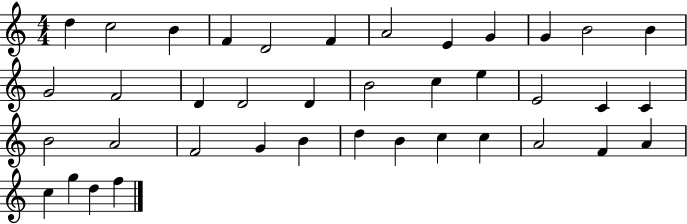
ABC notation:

X:1
T:
M:4/4
L:1/8
K:C
d2 c4 B2 | F2 D4 F2 | A4 E2 G2 | G2 B4 B2 |
G4 F4 | D2 D4 D2 | B4 c2 e2 | E4 C2 C2 |
B4 A4 | F4 G2 B2 | d2 B2 c2 c2 | A4 F2 A2 |
c2 g2 d2 f2 |]